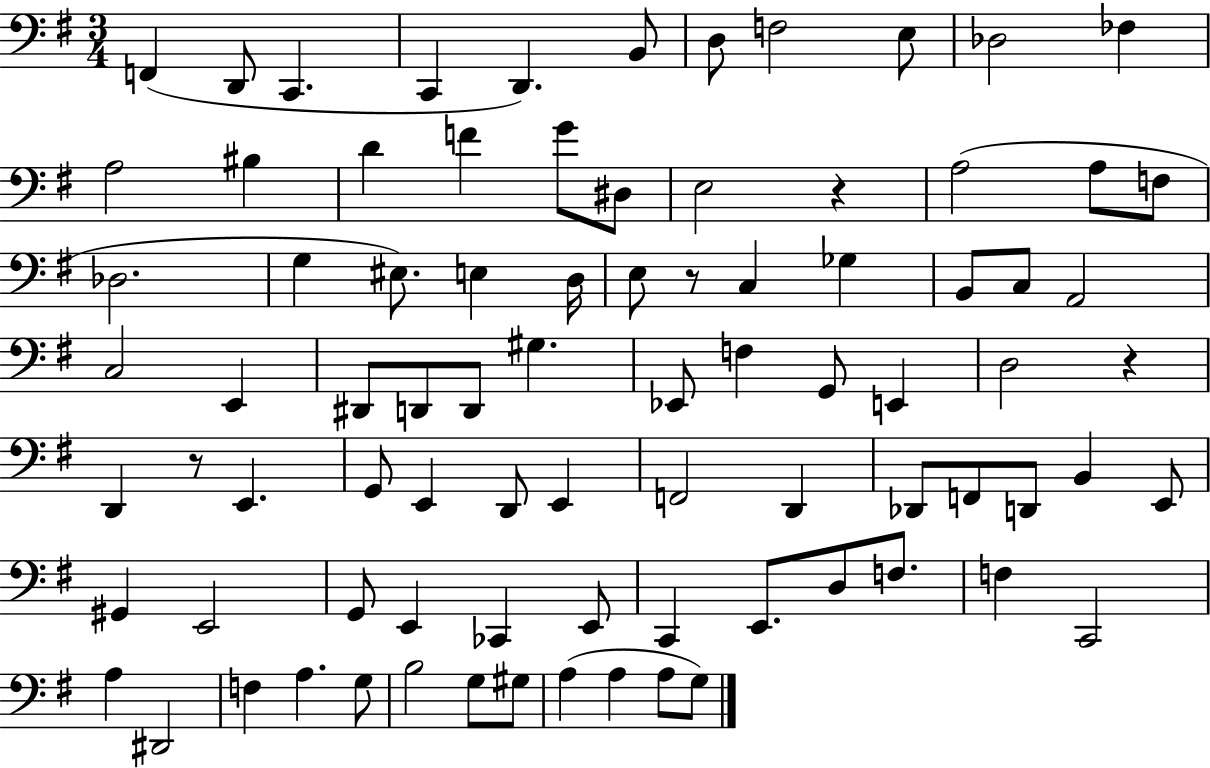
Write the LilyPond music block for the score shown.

{
  \clef bass
  \numericTimeSignature
  \time 3/4
  \key g \major
  f,4( d,8 c,4. | c,4 d,4.) b,8 | d8 f2 e8 | des2 fes4 | \break a2 bis4 | d'4 f'4 g'8 dis8 | e2 r4 | a2( a8 f8 | \break des2. | g4 eis8.) e4 d16 | e8 r8 c4 ges4 | b,8 c8 a,2 | \break c2 e,4 | dis,8 d,8 d,8 gis4. | ees,8 f4 g,8 e,4 | d2 r4 | \break d,4 r8 e,4. | g,8 e,4 d,8 e,4 | f,2 d,4 | des,8 f,8 d,8 b,4 e,8 | \break gis,4 e,2 | g,8 e,4 ces,4 e,8 | c,4 e,8. d8 f8. | f4 c,2 | \break a4 dis,2 | f4 a4. g8 | b2 g8 gis8 | a4( a4 a8 g8) | \break \bar "|."
}